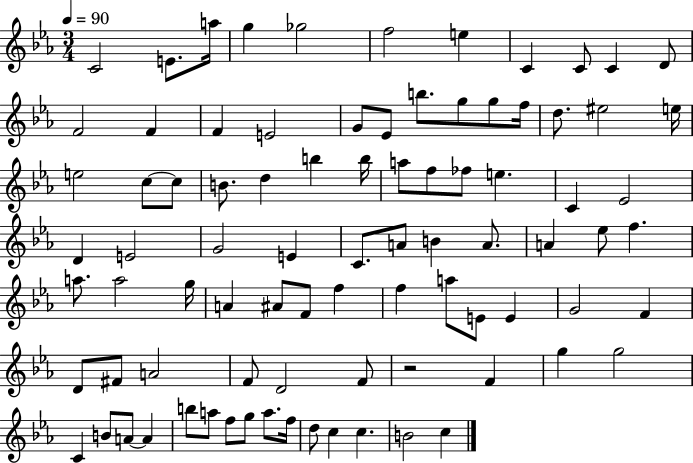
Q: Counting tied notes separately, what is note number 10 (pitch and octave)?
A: C4